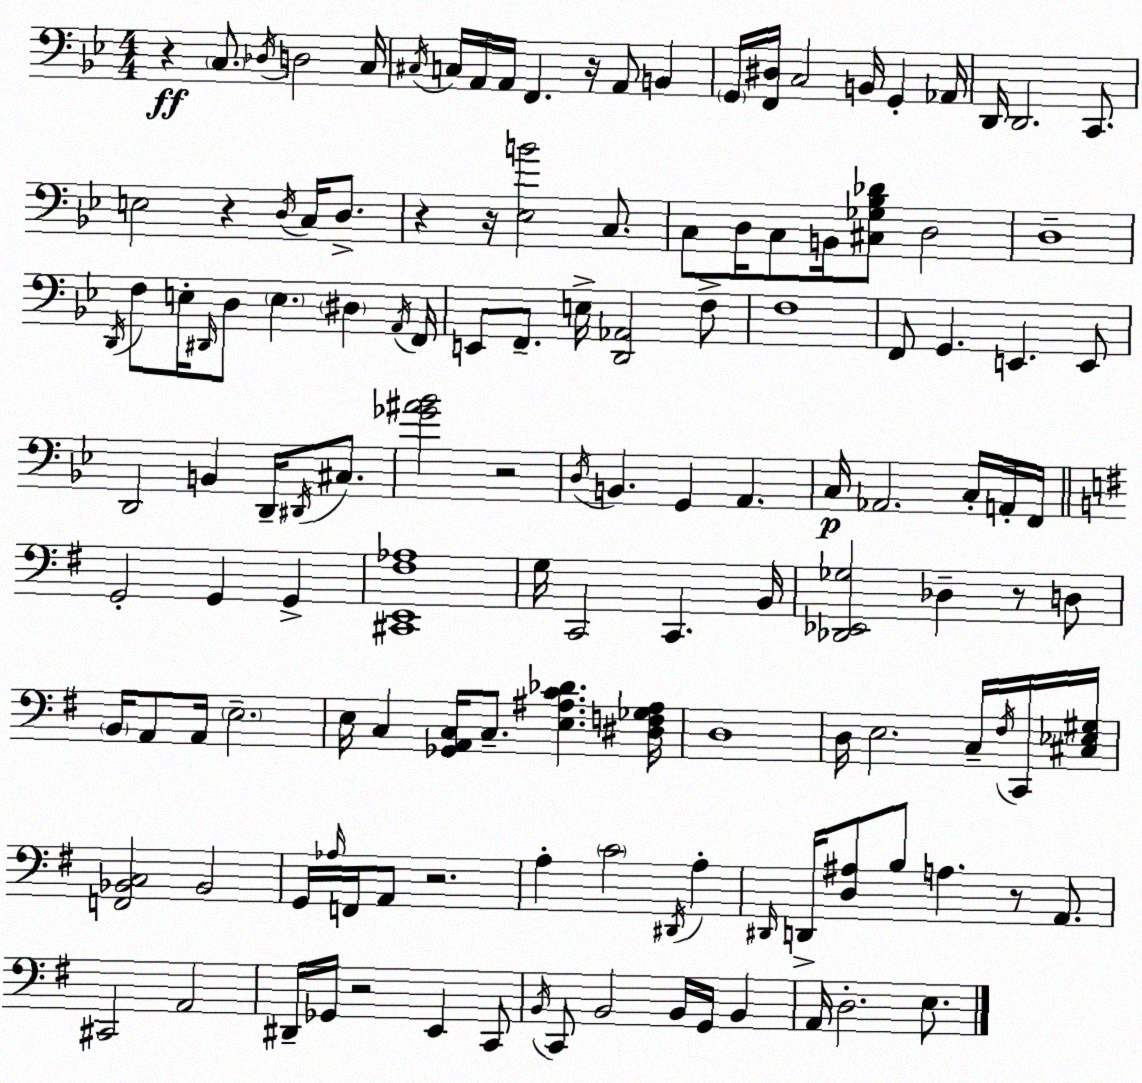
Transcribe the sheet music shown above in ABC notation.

X:1
T:
M:4/4
L:1/8
K:Gm clef=bass
!ff!z2 C,3/2 {/_D,/2} =D,4 C,/2 | {/^C,/2} =C,/2 A,,/2 A,,/2 F,,3 z/2 A,, =B,,2 | G,,/2 [F,,^D,]/2 C,4 =B,,/2 .G,,2 _A,,/2 | D,,/2 D,,6 C,,3/2 |
=E,4 z2 {/D,/2} C,/2 !accent!D,3/2 | z2 z/2 [E,=B]4 C,3/2 | C, D,/2 C, =B,,/2 [^C,_G,_B,_D] =D,4 | !tenuto!D,8 |
{/D,,/2} F, .=E,/2 {^D,,/2} =D, =E,3 ^D,2 {/A,,/2} F,,/2 | =E,, !tenuto!F,,3/2 !accent!=E,/2 [D,,_A,,]4 !accent!F, | F,8 | F,, G,,3 =E,,3 =E,, |
D,,4 =B,,2 !tenuto!D,,/2 {/^D,,/2} ^C,3/2 | [_G^AB]4 z4 | {/D,/2} =B,,3 G,,2 A,,3 | !p!C,/2 _A,,6 .C,/2 .=A,,/2 F,,/2 ||
K:G clef=bass
.G,,4 G,,2 !accent!G,,2 | [^C,,E,,F,_A,]8 | G,/2 C,,4 C,,3 B,,/2 | [_D,,_E,,_G,]4 !tenuto!_D,2 z =D, |
B,,/2 A,, A,,/2 !tenuto!E,6 | E,/2 C,2 [_G,,A,,C,]/2 !tenuto!C,3/2 [E,^A,C_D]3 [^D,=F,_G,^A,]/2 | D,8 | D,/2 E,6 !tenuto!C,/2 {/F,/2} C,,/2 [^C,_E,^G,]/2 |
[=F,,_B,,C,]4 _B,,4 | G,,/2 {_A,/2} =F,,/2 =A,, z6 | .A,2 C4 {/^D,,/2} .A,2 | {^D,,/2} !accent!=D,,/2 [=D,^A,] B, =A,3 z =A,,3/2 |
^C,,4 A,,4 | !tenuto!^D,,/2 _G,,/2 z4 E,,2 C,, | {/B,,/2} C,, B,,4 B,,/2 G,,/2 B,,2 | A,,/2 .D,6 E,3/2 |]